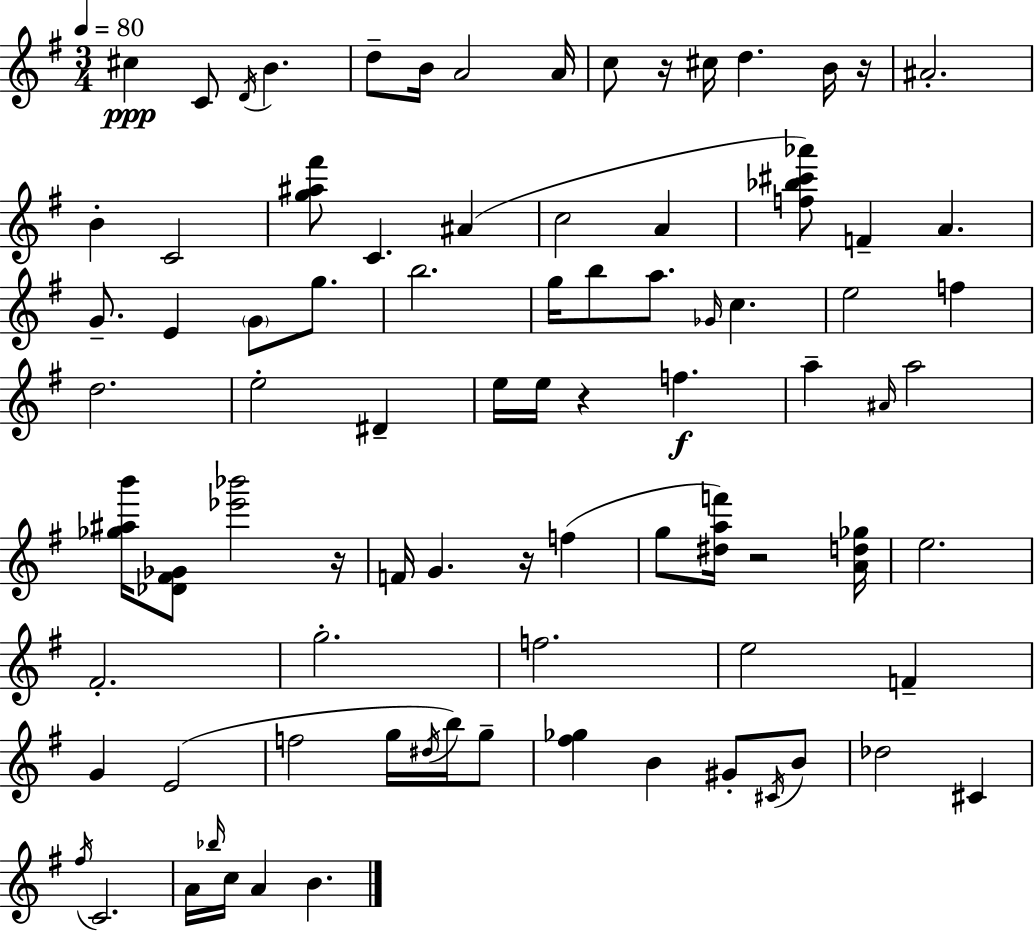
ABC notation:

X:1
T:
M:3/4
L:1/8
Q:1/4=80
K:G
!ppp!^c2 =C {/D/2} B3 | !tenuto!d B/2 A4 A/2 | c z/2 ^c/2 d3 B/2 z/2 | .^A6 |
.B2 C4 | [g^af'] C3 (^A2 | c4 A2 | [=f_b^c'_a']) !tenuto!=F2 =A3 |
!tenuto!G3/2 E2 G g3/2 | b6 | g/2 b a3/2 {_G/2} c3 | e4 =f2 |
d6 | .e4 !tenuto!^D2 | e/2 e/2 z2 !f!=f3 | !tenuto!a2 {^A/2} =a4 |
[_g^ab']/2 [_DF_G] [_e'_b']4 z/2 | =F/2 G3 z/2 (=f2 | g [^da=f']/2) z4 [A=d_g]/2 | e6 |
.F6 | .g6 | =f6 | e4 !tenuto!=F2 |
G2 (E4 | =f4 g/2 {/^d/2} b/2) !tenuto!g | [f_g]2 B2 .^G {/^C/2} B | _d4 ^C2 |
{/f/2} C6 | A/2 {_b/2} c/2 A2 =B3 |]